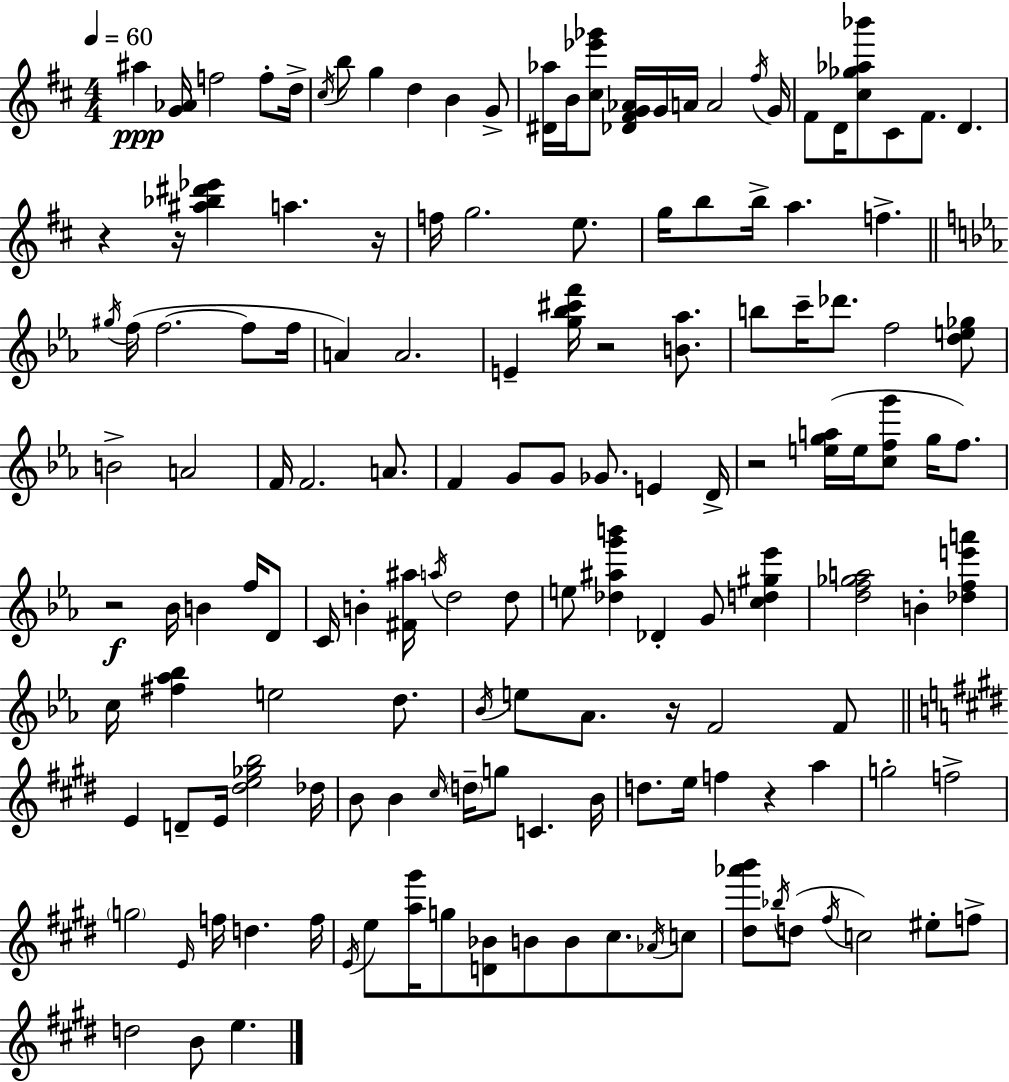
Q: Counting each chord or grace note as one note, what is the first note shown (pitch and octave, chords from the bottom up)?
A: A#5